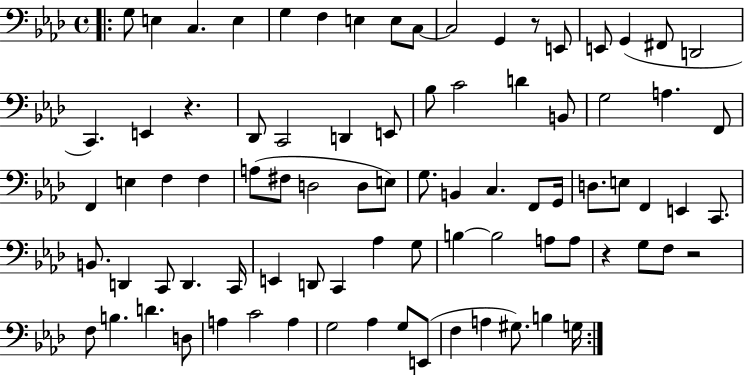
G3/e E3/q C3/q. E3/q G3/q F3/q E3/q E3/e C3/e C3/h G2/q R/e E2/e E2/e G2/q F#2/e D2/h C2/q. E2/q R/q. Db2/e C2/h D2/q E2/e Bb3/e C4/h D4/q B2/e G3/h A3/q. F2/e F2/q E3/q F3/q F3/q A3/e F#3/e D3/h D3/e E3/e G3/e. B2/q C3/q. F2/e G2/s D3/e. E3/e F2/q E2/q C2/e. B2/e. D2/q C2/e D2/q. C2/s E2/q D2/e C2/q Ab3/q G3/e B3/q B3/h A3/e A3/e R/q G3/e F3/e R/h F3/e B3/q. D4/q. D3/e A3/q C4/h A3/q G3/h Ab3/q G3/e E2/e F3/q A3/q G#3/e. B3/q G3/s